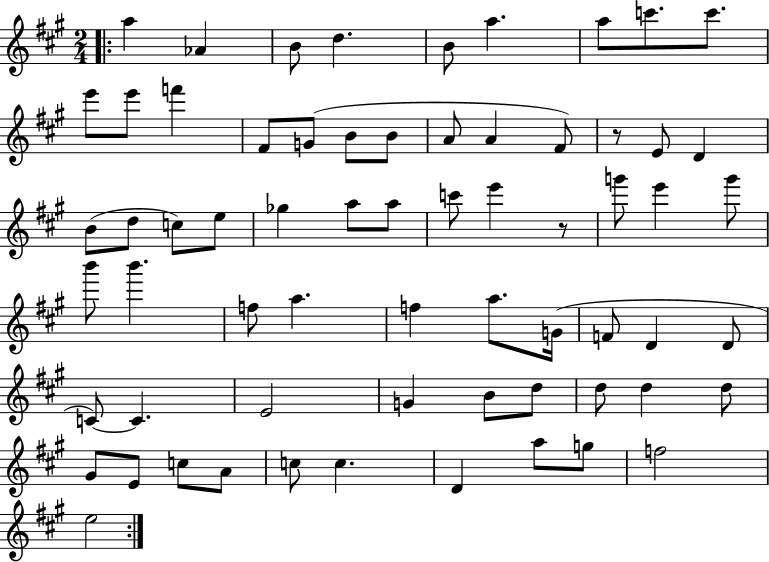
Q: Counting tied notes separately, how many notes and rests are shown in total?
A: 65